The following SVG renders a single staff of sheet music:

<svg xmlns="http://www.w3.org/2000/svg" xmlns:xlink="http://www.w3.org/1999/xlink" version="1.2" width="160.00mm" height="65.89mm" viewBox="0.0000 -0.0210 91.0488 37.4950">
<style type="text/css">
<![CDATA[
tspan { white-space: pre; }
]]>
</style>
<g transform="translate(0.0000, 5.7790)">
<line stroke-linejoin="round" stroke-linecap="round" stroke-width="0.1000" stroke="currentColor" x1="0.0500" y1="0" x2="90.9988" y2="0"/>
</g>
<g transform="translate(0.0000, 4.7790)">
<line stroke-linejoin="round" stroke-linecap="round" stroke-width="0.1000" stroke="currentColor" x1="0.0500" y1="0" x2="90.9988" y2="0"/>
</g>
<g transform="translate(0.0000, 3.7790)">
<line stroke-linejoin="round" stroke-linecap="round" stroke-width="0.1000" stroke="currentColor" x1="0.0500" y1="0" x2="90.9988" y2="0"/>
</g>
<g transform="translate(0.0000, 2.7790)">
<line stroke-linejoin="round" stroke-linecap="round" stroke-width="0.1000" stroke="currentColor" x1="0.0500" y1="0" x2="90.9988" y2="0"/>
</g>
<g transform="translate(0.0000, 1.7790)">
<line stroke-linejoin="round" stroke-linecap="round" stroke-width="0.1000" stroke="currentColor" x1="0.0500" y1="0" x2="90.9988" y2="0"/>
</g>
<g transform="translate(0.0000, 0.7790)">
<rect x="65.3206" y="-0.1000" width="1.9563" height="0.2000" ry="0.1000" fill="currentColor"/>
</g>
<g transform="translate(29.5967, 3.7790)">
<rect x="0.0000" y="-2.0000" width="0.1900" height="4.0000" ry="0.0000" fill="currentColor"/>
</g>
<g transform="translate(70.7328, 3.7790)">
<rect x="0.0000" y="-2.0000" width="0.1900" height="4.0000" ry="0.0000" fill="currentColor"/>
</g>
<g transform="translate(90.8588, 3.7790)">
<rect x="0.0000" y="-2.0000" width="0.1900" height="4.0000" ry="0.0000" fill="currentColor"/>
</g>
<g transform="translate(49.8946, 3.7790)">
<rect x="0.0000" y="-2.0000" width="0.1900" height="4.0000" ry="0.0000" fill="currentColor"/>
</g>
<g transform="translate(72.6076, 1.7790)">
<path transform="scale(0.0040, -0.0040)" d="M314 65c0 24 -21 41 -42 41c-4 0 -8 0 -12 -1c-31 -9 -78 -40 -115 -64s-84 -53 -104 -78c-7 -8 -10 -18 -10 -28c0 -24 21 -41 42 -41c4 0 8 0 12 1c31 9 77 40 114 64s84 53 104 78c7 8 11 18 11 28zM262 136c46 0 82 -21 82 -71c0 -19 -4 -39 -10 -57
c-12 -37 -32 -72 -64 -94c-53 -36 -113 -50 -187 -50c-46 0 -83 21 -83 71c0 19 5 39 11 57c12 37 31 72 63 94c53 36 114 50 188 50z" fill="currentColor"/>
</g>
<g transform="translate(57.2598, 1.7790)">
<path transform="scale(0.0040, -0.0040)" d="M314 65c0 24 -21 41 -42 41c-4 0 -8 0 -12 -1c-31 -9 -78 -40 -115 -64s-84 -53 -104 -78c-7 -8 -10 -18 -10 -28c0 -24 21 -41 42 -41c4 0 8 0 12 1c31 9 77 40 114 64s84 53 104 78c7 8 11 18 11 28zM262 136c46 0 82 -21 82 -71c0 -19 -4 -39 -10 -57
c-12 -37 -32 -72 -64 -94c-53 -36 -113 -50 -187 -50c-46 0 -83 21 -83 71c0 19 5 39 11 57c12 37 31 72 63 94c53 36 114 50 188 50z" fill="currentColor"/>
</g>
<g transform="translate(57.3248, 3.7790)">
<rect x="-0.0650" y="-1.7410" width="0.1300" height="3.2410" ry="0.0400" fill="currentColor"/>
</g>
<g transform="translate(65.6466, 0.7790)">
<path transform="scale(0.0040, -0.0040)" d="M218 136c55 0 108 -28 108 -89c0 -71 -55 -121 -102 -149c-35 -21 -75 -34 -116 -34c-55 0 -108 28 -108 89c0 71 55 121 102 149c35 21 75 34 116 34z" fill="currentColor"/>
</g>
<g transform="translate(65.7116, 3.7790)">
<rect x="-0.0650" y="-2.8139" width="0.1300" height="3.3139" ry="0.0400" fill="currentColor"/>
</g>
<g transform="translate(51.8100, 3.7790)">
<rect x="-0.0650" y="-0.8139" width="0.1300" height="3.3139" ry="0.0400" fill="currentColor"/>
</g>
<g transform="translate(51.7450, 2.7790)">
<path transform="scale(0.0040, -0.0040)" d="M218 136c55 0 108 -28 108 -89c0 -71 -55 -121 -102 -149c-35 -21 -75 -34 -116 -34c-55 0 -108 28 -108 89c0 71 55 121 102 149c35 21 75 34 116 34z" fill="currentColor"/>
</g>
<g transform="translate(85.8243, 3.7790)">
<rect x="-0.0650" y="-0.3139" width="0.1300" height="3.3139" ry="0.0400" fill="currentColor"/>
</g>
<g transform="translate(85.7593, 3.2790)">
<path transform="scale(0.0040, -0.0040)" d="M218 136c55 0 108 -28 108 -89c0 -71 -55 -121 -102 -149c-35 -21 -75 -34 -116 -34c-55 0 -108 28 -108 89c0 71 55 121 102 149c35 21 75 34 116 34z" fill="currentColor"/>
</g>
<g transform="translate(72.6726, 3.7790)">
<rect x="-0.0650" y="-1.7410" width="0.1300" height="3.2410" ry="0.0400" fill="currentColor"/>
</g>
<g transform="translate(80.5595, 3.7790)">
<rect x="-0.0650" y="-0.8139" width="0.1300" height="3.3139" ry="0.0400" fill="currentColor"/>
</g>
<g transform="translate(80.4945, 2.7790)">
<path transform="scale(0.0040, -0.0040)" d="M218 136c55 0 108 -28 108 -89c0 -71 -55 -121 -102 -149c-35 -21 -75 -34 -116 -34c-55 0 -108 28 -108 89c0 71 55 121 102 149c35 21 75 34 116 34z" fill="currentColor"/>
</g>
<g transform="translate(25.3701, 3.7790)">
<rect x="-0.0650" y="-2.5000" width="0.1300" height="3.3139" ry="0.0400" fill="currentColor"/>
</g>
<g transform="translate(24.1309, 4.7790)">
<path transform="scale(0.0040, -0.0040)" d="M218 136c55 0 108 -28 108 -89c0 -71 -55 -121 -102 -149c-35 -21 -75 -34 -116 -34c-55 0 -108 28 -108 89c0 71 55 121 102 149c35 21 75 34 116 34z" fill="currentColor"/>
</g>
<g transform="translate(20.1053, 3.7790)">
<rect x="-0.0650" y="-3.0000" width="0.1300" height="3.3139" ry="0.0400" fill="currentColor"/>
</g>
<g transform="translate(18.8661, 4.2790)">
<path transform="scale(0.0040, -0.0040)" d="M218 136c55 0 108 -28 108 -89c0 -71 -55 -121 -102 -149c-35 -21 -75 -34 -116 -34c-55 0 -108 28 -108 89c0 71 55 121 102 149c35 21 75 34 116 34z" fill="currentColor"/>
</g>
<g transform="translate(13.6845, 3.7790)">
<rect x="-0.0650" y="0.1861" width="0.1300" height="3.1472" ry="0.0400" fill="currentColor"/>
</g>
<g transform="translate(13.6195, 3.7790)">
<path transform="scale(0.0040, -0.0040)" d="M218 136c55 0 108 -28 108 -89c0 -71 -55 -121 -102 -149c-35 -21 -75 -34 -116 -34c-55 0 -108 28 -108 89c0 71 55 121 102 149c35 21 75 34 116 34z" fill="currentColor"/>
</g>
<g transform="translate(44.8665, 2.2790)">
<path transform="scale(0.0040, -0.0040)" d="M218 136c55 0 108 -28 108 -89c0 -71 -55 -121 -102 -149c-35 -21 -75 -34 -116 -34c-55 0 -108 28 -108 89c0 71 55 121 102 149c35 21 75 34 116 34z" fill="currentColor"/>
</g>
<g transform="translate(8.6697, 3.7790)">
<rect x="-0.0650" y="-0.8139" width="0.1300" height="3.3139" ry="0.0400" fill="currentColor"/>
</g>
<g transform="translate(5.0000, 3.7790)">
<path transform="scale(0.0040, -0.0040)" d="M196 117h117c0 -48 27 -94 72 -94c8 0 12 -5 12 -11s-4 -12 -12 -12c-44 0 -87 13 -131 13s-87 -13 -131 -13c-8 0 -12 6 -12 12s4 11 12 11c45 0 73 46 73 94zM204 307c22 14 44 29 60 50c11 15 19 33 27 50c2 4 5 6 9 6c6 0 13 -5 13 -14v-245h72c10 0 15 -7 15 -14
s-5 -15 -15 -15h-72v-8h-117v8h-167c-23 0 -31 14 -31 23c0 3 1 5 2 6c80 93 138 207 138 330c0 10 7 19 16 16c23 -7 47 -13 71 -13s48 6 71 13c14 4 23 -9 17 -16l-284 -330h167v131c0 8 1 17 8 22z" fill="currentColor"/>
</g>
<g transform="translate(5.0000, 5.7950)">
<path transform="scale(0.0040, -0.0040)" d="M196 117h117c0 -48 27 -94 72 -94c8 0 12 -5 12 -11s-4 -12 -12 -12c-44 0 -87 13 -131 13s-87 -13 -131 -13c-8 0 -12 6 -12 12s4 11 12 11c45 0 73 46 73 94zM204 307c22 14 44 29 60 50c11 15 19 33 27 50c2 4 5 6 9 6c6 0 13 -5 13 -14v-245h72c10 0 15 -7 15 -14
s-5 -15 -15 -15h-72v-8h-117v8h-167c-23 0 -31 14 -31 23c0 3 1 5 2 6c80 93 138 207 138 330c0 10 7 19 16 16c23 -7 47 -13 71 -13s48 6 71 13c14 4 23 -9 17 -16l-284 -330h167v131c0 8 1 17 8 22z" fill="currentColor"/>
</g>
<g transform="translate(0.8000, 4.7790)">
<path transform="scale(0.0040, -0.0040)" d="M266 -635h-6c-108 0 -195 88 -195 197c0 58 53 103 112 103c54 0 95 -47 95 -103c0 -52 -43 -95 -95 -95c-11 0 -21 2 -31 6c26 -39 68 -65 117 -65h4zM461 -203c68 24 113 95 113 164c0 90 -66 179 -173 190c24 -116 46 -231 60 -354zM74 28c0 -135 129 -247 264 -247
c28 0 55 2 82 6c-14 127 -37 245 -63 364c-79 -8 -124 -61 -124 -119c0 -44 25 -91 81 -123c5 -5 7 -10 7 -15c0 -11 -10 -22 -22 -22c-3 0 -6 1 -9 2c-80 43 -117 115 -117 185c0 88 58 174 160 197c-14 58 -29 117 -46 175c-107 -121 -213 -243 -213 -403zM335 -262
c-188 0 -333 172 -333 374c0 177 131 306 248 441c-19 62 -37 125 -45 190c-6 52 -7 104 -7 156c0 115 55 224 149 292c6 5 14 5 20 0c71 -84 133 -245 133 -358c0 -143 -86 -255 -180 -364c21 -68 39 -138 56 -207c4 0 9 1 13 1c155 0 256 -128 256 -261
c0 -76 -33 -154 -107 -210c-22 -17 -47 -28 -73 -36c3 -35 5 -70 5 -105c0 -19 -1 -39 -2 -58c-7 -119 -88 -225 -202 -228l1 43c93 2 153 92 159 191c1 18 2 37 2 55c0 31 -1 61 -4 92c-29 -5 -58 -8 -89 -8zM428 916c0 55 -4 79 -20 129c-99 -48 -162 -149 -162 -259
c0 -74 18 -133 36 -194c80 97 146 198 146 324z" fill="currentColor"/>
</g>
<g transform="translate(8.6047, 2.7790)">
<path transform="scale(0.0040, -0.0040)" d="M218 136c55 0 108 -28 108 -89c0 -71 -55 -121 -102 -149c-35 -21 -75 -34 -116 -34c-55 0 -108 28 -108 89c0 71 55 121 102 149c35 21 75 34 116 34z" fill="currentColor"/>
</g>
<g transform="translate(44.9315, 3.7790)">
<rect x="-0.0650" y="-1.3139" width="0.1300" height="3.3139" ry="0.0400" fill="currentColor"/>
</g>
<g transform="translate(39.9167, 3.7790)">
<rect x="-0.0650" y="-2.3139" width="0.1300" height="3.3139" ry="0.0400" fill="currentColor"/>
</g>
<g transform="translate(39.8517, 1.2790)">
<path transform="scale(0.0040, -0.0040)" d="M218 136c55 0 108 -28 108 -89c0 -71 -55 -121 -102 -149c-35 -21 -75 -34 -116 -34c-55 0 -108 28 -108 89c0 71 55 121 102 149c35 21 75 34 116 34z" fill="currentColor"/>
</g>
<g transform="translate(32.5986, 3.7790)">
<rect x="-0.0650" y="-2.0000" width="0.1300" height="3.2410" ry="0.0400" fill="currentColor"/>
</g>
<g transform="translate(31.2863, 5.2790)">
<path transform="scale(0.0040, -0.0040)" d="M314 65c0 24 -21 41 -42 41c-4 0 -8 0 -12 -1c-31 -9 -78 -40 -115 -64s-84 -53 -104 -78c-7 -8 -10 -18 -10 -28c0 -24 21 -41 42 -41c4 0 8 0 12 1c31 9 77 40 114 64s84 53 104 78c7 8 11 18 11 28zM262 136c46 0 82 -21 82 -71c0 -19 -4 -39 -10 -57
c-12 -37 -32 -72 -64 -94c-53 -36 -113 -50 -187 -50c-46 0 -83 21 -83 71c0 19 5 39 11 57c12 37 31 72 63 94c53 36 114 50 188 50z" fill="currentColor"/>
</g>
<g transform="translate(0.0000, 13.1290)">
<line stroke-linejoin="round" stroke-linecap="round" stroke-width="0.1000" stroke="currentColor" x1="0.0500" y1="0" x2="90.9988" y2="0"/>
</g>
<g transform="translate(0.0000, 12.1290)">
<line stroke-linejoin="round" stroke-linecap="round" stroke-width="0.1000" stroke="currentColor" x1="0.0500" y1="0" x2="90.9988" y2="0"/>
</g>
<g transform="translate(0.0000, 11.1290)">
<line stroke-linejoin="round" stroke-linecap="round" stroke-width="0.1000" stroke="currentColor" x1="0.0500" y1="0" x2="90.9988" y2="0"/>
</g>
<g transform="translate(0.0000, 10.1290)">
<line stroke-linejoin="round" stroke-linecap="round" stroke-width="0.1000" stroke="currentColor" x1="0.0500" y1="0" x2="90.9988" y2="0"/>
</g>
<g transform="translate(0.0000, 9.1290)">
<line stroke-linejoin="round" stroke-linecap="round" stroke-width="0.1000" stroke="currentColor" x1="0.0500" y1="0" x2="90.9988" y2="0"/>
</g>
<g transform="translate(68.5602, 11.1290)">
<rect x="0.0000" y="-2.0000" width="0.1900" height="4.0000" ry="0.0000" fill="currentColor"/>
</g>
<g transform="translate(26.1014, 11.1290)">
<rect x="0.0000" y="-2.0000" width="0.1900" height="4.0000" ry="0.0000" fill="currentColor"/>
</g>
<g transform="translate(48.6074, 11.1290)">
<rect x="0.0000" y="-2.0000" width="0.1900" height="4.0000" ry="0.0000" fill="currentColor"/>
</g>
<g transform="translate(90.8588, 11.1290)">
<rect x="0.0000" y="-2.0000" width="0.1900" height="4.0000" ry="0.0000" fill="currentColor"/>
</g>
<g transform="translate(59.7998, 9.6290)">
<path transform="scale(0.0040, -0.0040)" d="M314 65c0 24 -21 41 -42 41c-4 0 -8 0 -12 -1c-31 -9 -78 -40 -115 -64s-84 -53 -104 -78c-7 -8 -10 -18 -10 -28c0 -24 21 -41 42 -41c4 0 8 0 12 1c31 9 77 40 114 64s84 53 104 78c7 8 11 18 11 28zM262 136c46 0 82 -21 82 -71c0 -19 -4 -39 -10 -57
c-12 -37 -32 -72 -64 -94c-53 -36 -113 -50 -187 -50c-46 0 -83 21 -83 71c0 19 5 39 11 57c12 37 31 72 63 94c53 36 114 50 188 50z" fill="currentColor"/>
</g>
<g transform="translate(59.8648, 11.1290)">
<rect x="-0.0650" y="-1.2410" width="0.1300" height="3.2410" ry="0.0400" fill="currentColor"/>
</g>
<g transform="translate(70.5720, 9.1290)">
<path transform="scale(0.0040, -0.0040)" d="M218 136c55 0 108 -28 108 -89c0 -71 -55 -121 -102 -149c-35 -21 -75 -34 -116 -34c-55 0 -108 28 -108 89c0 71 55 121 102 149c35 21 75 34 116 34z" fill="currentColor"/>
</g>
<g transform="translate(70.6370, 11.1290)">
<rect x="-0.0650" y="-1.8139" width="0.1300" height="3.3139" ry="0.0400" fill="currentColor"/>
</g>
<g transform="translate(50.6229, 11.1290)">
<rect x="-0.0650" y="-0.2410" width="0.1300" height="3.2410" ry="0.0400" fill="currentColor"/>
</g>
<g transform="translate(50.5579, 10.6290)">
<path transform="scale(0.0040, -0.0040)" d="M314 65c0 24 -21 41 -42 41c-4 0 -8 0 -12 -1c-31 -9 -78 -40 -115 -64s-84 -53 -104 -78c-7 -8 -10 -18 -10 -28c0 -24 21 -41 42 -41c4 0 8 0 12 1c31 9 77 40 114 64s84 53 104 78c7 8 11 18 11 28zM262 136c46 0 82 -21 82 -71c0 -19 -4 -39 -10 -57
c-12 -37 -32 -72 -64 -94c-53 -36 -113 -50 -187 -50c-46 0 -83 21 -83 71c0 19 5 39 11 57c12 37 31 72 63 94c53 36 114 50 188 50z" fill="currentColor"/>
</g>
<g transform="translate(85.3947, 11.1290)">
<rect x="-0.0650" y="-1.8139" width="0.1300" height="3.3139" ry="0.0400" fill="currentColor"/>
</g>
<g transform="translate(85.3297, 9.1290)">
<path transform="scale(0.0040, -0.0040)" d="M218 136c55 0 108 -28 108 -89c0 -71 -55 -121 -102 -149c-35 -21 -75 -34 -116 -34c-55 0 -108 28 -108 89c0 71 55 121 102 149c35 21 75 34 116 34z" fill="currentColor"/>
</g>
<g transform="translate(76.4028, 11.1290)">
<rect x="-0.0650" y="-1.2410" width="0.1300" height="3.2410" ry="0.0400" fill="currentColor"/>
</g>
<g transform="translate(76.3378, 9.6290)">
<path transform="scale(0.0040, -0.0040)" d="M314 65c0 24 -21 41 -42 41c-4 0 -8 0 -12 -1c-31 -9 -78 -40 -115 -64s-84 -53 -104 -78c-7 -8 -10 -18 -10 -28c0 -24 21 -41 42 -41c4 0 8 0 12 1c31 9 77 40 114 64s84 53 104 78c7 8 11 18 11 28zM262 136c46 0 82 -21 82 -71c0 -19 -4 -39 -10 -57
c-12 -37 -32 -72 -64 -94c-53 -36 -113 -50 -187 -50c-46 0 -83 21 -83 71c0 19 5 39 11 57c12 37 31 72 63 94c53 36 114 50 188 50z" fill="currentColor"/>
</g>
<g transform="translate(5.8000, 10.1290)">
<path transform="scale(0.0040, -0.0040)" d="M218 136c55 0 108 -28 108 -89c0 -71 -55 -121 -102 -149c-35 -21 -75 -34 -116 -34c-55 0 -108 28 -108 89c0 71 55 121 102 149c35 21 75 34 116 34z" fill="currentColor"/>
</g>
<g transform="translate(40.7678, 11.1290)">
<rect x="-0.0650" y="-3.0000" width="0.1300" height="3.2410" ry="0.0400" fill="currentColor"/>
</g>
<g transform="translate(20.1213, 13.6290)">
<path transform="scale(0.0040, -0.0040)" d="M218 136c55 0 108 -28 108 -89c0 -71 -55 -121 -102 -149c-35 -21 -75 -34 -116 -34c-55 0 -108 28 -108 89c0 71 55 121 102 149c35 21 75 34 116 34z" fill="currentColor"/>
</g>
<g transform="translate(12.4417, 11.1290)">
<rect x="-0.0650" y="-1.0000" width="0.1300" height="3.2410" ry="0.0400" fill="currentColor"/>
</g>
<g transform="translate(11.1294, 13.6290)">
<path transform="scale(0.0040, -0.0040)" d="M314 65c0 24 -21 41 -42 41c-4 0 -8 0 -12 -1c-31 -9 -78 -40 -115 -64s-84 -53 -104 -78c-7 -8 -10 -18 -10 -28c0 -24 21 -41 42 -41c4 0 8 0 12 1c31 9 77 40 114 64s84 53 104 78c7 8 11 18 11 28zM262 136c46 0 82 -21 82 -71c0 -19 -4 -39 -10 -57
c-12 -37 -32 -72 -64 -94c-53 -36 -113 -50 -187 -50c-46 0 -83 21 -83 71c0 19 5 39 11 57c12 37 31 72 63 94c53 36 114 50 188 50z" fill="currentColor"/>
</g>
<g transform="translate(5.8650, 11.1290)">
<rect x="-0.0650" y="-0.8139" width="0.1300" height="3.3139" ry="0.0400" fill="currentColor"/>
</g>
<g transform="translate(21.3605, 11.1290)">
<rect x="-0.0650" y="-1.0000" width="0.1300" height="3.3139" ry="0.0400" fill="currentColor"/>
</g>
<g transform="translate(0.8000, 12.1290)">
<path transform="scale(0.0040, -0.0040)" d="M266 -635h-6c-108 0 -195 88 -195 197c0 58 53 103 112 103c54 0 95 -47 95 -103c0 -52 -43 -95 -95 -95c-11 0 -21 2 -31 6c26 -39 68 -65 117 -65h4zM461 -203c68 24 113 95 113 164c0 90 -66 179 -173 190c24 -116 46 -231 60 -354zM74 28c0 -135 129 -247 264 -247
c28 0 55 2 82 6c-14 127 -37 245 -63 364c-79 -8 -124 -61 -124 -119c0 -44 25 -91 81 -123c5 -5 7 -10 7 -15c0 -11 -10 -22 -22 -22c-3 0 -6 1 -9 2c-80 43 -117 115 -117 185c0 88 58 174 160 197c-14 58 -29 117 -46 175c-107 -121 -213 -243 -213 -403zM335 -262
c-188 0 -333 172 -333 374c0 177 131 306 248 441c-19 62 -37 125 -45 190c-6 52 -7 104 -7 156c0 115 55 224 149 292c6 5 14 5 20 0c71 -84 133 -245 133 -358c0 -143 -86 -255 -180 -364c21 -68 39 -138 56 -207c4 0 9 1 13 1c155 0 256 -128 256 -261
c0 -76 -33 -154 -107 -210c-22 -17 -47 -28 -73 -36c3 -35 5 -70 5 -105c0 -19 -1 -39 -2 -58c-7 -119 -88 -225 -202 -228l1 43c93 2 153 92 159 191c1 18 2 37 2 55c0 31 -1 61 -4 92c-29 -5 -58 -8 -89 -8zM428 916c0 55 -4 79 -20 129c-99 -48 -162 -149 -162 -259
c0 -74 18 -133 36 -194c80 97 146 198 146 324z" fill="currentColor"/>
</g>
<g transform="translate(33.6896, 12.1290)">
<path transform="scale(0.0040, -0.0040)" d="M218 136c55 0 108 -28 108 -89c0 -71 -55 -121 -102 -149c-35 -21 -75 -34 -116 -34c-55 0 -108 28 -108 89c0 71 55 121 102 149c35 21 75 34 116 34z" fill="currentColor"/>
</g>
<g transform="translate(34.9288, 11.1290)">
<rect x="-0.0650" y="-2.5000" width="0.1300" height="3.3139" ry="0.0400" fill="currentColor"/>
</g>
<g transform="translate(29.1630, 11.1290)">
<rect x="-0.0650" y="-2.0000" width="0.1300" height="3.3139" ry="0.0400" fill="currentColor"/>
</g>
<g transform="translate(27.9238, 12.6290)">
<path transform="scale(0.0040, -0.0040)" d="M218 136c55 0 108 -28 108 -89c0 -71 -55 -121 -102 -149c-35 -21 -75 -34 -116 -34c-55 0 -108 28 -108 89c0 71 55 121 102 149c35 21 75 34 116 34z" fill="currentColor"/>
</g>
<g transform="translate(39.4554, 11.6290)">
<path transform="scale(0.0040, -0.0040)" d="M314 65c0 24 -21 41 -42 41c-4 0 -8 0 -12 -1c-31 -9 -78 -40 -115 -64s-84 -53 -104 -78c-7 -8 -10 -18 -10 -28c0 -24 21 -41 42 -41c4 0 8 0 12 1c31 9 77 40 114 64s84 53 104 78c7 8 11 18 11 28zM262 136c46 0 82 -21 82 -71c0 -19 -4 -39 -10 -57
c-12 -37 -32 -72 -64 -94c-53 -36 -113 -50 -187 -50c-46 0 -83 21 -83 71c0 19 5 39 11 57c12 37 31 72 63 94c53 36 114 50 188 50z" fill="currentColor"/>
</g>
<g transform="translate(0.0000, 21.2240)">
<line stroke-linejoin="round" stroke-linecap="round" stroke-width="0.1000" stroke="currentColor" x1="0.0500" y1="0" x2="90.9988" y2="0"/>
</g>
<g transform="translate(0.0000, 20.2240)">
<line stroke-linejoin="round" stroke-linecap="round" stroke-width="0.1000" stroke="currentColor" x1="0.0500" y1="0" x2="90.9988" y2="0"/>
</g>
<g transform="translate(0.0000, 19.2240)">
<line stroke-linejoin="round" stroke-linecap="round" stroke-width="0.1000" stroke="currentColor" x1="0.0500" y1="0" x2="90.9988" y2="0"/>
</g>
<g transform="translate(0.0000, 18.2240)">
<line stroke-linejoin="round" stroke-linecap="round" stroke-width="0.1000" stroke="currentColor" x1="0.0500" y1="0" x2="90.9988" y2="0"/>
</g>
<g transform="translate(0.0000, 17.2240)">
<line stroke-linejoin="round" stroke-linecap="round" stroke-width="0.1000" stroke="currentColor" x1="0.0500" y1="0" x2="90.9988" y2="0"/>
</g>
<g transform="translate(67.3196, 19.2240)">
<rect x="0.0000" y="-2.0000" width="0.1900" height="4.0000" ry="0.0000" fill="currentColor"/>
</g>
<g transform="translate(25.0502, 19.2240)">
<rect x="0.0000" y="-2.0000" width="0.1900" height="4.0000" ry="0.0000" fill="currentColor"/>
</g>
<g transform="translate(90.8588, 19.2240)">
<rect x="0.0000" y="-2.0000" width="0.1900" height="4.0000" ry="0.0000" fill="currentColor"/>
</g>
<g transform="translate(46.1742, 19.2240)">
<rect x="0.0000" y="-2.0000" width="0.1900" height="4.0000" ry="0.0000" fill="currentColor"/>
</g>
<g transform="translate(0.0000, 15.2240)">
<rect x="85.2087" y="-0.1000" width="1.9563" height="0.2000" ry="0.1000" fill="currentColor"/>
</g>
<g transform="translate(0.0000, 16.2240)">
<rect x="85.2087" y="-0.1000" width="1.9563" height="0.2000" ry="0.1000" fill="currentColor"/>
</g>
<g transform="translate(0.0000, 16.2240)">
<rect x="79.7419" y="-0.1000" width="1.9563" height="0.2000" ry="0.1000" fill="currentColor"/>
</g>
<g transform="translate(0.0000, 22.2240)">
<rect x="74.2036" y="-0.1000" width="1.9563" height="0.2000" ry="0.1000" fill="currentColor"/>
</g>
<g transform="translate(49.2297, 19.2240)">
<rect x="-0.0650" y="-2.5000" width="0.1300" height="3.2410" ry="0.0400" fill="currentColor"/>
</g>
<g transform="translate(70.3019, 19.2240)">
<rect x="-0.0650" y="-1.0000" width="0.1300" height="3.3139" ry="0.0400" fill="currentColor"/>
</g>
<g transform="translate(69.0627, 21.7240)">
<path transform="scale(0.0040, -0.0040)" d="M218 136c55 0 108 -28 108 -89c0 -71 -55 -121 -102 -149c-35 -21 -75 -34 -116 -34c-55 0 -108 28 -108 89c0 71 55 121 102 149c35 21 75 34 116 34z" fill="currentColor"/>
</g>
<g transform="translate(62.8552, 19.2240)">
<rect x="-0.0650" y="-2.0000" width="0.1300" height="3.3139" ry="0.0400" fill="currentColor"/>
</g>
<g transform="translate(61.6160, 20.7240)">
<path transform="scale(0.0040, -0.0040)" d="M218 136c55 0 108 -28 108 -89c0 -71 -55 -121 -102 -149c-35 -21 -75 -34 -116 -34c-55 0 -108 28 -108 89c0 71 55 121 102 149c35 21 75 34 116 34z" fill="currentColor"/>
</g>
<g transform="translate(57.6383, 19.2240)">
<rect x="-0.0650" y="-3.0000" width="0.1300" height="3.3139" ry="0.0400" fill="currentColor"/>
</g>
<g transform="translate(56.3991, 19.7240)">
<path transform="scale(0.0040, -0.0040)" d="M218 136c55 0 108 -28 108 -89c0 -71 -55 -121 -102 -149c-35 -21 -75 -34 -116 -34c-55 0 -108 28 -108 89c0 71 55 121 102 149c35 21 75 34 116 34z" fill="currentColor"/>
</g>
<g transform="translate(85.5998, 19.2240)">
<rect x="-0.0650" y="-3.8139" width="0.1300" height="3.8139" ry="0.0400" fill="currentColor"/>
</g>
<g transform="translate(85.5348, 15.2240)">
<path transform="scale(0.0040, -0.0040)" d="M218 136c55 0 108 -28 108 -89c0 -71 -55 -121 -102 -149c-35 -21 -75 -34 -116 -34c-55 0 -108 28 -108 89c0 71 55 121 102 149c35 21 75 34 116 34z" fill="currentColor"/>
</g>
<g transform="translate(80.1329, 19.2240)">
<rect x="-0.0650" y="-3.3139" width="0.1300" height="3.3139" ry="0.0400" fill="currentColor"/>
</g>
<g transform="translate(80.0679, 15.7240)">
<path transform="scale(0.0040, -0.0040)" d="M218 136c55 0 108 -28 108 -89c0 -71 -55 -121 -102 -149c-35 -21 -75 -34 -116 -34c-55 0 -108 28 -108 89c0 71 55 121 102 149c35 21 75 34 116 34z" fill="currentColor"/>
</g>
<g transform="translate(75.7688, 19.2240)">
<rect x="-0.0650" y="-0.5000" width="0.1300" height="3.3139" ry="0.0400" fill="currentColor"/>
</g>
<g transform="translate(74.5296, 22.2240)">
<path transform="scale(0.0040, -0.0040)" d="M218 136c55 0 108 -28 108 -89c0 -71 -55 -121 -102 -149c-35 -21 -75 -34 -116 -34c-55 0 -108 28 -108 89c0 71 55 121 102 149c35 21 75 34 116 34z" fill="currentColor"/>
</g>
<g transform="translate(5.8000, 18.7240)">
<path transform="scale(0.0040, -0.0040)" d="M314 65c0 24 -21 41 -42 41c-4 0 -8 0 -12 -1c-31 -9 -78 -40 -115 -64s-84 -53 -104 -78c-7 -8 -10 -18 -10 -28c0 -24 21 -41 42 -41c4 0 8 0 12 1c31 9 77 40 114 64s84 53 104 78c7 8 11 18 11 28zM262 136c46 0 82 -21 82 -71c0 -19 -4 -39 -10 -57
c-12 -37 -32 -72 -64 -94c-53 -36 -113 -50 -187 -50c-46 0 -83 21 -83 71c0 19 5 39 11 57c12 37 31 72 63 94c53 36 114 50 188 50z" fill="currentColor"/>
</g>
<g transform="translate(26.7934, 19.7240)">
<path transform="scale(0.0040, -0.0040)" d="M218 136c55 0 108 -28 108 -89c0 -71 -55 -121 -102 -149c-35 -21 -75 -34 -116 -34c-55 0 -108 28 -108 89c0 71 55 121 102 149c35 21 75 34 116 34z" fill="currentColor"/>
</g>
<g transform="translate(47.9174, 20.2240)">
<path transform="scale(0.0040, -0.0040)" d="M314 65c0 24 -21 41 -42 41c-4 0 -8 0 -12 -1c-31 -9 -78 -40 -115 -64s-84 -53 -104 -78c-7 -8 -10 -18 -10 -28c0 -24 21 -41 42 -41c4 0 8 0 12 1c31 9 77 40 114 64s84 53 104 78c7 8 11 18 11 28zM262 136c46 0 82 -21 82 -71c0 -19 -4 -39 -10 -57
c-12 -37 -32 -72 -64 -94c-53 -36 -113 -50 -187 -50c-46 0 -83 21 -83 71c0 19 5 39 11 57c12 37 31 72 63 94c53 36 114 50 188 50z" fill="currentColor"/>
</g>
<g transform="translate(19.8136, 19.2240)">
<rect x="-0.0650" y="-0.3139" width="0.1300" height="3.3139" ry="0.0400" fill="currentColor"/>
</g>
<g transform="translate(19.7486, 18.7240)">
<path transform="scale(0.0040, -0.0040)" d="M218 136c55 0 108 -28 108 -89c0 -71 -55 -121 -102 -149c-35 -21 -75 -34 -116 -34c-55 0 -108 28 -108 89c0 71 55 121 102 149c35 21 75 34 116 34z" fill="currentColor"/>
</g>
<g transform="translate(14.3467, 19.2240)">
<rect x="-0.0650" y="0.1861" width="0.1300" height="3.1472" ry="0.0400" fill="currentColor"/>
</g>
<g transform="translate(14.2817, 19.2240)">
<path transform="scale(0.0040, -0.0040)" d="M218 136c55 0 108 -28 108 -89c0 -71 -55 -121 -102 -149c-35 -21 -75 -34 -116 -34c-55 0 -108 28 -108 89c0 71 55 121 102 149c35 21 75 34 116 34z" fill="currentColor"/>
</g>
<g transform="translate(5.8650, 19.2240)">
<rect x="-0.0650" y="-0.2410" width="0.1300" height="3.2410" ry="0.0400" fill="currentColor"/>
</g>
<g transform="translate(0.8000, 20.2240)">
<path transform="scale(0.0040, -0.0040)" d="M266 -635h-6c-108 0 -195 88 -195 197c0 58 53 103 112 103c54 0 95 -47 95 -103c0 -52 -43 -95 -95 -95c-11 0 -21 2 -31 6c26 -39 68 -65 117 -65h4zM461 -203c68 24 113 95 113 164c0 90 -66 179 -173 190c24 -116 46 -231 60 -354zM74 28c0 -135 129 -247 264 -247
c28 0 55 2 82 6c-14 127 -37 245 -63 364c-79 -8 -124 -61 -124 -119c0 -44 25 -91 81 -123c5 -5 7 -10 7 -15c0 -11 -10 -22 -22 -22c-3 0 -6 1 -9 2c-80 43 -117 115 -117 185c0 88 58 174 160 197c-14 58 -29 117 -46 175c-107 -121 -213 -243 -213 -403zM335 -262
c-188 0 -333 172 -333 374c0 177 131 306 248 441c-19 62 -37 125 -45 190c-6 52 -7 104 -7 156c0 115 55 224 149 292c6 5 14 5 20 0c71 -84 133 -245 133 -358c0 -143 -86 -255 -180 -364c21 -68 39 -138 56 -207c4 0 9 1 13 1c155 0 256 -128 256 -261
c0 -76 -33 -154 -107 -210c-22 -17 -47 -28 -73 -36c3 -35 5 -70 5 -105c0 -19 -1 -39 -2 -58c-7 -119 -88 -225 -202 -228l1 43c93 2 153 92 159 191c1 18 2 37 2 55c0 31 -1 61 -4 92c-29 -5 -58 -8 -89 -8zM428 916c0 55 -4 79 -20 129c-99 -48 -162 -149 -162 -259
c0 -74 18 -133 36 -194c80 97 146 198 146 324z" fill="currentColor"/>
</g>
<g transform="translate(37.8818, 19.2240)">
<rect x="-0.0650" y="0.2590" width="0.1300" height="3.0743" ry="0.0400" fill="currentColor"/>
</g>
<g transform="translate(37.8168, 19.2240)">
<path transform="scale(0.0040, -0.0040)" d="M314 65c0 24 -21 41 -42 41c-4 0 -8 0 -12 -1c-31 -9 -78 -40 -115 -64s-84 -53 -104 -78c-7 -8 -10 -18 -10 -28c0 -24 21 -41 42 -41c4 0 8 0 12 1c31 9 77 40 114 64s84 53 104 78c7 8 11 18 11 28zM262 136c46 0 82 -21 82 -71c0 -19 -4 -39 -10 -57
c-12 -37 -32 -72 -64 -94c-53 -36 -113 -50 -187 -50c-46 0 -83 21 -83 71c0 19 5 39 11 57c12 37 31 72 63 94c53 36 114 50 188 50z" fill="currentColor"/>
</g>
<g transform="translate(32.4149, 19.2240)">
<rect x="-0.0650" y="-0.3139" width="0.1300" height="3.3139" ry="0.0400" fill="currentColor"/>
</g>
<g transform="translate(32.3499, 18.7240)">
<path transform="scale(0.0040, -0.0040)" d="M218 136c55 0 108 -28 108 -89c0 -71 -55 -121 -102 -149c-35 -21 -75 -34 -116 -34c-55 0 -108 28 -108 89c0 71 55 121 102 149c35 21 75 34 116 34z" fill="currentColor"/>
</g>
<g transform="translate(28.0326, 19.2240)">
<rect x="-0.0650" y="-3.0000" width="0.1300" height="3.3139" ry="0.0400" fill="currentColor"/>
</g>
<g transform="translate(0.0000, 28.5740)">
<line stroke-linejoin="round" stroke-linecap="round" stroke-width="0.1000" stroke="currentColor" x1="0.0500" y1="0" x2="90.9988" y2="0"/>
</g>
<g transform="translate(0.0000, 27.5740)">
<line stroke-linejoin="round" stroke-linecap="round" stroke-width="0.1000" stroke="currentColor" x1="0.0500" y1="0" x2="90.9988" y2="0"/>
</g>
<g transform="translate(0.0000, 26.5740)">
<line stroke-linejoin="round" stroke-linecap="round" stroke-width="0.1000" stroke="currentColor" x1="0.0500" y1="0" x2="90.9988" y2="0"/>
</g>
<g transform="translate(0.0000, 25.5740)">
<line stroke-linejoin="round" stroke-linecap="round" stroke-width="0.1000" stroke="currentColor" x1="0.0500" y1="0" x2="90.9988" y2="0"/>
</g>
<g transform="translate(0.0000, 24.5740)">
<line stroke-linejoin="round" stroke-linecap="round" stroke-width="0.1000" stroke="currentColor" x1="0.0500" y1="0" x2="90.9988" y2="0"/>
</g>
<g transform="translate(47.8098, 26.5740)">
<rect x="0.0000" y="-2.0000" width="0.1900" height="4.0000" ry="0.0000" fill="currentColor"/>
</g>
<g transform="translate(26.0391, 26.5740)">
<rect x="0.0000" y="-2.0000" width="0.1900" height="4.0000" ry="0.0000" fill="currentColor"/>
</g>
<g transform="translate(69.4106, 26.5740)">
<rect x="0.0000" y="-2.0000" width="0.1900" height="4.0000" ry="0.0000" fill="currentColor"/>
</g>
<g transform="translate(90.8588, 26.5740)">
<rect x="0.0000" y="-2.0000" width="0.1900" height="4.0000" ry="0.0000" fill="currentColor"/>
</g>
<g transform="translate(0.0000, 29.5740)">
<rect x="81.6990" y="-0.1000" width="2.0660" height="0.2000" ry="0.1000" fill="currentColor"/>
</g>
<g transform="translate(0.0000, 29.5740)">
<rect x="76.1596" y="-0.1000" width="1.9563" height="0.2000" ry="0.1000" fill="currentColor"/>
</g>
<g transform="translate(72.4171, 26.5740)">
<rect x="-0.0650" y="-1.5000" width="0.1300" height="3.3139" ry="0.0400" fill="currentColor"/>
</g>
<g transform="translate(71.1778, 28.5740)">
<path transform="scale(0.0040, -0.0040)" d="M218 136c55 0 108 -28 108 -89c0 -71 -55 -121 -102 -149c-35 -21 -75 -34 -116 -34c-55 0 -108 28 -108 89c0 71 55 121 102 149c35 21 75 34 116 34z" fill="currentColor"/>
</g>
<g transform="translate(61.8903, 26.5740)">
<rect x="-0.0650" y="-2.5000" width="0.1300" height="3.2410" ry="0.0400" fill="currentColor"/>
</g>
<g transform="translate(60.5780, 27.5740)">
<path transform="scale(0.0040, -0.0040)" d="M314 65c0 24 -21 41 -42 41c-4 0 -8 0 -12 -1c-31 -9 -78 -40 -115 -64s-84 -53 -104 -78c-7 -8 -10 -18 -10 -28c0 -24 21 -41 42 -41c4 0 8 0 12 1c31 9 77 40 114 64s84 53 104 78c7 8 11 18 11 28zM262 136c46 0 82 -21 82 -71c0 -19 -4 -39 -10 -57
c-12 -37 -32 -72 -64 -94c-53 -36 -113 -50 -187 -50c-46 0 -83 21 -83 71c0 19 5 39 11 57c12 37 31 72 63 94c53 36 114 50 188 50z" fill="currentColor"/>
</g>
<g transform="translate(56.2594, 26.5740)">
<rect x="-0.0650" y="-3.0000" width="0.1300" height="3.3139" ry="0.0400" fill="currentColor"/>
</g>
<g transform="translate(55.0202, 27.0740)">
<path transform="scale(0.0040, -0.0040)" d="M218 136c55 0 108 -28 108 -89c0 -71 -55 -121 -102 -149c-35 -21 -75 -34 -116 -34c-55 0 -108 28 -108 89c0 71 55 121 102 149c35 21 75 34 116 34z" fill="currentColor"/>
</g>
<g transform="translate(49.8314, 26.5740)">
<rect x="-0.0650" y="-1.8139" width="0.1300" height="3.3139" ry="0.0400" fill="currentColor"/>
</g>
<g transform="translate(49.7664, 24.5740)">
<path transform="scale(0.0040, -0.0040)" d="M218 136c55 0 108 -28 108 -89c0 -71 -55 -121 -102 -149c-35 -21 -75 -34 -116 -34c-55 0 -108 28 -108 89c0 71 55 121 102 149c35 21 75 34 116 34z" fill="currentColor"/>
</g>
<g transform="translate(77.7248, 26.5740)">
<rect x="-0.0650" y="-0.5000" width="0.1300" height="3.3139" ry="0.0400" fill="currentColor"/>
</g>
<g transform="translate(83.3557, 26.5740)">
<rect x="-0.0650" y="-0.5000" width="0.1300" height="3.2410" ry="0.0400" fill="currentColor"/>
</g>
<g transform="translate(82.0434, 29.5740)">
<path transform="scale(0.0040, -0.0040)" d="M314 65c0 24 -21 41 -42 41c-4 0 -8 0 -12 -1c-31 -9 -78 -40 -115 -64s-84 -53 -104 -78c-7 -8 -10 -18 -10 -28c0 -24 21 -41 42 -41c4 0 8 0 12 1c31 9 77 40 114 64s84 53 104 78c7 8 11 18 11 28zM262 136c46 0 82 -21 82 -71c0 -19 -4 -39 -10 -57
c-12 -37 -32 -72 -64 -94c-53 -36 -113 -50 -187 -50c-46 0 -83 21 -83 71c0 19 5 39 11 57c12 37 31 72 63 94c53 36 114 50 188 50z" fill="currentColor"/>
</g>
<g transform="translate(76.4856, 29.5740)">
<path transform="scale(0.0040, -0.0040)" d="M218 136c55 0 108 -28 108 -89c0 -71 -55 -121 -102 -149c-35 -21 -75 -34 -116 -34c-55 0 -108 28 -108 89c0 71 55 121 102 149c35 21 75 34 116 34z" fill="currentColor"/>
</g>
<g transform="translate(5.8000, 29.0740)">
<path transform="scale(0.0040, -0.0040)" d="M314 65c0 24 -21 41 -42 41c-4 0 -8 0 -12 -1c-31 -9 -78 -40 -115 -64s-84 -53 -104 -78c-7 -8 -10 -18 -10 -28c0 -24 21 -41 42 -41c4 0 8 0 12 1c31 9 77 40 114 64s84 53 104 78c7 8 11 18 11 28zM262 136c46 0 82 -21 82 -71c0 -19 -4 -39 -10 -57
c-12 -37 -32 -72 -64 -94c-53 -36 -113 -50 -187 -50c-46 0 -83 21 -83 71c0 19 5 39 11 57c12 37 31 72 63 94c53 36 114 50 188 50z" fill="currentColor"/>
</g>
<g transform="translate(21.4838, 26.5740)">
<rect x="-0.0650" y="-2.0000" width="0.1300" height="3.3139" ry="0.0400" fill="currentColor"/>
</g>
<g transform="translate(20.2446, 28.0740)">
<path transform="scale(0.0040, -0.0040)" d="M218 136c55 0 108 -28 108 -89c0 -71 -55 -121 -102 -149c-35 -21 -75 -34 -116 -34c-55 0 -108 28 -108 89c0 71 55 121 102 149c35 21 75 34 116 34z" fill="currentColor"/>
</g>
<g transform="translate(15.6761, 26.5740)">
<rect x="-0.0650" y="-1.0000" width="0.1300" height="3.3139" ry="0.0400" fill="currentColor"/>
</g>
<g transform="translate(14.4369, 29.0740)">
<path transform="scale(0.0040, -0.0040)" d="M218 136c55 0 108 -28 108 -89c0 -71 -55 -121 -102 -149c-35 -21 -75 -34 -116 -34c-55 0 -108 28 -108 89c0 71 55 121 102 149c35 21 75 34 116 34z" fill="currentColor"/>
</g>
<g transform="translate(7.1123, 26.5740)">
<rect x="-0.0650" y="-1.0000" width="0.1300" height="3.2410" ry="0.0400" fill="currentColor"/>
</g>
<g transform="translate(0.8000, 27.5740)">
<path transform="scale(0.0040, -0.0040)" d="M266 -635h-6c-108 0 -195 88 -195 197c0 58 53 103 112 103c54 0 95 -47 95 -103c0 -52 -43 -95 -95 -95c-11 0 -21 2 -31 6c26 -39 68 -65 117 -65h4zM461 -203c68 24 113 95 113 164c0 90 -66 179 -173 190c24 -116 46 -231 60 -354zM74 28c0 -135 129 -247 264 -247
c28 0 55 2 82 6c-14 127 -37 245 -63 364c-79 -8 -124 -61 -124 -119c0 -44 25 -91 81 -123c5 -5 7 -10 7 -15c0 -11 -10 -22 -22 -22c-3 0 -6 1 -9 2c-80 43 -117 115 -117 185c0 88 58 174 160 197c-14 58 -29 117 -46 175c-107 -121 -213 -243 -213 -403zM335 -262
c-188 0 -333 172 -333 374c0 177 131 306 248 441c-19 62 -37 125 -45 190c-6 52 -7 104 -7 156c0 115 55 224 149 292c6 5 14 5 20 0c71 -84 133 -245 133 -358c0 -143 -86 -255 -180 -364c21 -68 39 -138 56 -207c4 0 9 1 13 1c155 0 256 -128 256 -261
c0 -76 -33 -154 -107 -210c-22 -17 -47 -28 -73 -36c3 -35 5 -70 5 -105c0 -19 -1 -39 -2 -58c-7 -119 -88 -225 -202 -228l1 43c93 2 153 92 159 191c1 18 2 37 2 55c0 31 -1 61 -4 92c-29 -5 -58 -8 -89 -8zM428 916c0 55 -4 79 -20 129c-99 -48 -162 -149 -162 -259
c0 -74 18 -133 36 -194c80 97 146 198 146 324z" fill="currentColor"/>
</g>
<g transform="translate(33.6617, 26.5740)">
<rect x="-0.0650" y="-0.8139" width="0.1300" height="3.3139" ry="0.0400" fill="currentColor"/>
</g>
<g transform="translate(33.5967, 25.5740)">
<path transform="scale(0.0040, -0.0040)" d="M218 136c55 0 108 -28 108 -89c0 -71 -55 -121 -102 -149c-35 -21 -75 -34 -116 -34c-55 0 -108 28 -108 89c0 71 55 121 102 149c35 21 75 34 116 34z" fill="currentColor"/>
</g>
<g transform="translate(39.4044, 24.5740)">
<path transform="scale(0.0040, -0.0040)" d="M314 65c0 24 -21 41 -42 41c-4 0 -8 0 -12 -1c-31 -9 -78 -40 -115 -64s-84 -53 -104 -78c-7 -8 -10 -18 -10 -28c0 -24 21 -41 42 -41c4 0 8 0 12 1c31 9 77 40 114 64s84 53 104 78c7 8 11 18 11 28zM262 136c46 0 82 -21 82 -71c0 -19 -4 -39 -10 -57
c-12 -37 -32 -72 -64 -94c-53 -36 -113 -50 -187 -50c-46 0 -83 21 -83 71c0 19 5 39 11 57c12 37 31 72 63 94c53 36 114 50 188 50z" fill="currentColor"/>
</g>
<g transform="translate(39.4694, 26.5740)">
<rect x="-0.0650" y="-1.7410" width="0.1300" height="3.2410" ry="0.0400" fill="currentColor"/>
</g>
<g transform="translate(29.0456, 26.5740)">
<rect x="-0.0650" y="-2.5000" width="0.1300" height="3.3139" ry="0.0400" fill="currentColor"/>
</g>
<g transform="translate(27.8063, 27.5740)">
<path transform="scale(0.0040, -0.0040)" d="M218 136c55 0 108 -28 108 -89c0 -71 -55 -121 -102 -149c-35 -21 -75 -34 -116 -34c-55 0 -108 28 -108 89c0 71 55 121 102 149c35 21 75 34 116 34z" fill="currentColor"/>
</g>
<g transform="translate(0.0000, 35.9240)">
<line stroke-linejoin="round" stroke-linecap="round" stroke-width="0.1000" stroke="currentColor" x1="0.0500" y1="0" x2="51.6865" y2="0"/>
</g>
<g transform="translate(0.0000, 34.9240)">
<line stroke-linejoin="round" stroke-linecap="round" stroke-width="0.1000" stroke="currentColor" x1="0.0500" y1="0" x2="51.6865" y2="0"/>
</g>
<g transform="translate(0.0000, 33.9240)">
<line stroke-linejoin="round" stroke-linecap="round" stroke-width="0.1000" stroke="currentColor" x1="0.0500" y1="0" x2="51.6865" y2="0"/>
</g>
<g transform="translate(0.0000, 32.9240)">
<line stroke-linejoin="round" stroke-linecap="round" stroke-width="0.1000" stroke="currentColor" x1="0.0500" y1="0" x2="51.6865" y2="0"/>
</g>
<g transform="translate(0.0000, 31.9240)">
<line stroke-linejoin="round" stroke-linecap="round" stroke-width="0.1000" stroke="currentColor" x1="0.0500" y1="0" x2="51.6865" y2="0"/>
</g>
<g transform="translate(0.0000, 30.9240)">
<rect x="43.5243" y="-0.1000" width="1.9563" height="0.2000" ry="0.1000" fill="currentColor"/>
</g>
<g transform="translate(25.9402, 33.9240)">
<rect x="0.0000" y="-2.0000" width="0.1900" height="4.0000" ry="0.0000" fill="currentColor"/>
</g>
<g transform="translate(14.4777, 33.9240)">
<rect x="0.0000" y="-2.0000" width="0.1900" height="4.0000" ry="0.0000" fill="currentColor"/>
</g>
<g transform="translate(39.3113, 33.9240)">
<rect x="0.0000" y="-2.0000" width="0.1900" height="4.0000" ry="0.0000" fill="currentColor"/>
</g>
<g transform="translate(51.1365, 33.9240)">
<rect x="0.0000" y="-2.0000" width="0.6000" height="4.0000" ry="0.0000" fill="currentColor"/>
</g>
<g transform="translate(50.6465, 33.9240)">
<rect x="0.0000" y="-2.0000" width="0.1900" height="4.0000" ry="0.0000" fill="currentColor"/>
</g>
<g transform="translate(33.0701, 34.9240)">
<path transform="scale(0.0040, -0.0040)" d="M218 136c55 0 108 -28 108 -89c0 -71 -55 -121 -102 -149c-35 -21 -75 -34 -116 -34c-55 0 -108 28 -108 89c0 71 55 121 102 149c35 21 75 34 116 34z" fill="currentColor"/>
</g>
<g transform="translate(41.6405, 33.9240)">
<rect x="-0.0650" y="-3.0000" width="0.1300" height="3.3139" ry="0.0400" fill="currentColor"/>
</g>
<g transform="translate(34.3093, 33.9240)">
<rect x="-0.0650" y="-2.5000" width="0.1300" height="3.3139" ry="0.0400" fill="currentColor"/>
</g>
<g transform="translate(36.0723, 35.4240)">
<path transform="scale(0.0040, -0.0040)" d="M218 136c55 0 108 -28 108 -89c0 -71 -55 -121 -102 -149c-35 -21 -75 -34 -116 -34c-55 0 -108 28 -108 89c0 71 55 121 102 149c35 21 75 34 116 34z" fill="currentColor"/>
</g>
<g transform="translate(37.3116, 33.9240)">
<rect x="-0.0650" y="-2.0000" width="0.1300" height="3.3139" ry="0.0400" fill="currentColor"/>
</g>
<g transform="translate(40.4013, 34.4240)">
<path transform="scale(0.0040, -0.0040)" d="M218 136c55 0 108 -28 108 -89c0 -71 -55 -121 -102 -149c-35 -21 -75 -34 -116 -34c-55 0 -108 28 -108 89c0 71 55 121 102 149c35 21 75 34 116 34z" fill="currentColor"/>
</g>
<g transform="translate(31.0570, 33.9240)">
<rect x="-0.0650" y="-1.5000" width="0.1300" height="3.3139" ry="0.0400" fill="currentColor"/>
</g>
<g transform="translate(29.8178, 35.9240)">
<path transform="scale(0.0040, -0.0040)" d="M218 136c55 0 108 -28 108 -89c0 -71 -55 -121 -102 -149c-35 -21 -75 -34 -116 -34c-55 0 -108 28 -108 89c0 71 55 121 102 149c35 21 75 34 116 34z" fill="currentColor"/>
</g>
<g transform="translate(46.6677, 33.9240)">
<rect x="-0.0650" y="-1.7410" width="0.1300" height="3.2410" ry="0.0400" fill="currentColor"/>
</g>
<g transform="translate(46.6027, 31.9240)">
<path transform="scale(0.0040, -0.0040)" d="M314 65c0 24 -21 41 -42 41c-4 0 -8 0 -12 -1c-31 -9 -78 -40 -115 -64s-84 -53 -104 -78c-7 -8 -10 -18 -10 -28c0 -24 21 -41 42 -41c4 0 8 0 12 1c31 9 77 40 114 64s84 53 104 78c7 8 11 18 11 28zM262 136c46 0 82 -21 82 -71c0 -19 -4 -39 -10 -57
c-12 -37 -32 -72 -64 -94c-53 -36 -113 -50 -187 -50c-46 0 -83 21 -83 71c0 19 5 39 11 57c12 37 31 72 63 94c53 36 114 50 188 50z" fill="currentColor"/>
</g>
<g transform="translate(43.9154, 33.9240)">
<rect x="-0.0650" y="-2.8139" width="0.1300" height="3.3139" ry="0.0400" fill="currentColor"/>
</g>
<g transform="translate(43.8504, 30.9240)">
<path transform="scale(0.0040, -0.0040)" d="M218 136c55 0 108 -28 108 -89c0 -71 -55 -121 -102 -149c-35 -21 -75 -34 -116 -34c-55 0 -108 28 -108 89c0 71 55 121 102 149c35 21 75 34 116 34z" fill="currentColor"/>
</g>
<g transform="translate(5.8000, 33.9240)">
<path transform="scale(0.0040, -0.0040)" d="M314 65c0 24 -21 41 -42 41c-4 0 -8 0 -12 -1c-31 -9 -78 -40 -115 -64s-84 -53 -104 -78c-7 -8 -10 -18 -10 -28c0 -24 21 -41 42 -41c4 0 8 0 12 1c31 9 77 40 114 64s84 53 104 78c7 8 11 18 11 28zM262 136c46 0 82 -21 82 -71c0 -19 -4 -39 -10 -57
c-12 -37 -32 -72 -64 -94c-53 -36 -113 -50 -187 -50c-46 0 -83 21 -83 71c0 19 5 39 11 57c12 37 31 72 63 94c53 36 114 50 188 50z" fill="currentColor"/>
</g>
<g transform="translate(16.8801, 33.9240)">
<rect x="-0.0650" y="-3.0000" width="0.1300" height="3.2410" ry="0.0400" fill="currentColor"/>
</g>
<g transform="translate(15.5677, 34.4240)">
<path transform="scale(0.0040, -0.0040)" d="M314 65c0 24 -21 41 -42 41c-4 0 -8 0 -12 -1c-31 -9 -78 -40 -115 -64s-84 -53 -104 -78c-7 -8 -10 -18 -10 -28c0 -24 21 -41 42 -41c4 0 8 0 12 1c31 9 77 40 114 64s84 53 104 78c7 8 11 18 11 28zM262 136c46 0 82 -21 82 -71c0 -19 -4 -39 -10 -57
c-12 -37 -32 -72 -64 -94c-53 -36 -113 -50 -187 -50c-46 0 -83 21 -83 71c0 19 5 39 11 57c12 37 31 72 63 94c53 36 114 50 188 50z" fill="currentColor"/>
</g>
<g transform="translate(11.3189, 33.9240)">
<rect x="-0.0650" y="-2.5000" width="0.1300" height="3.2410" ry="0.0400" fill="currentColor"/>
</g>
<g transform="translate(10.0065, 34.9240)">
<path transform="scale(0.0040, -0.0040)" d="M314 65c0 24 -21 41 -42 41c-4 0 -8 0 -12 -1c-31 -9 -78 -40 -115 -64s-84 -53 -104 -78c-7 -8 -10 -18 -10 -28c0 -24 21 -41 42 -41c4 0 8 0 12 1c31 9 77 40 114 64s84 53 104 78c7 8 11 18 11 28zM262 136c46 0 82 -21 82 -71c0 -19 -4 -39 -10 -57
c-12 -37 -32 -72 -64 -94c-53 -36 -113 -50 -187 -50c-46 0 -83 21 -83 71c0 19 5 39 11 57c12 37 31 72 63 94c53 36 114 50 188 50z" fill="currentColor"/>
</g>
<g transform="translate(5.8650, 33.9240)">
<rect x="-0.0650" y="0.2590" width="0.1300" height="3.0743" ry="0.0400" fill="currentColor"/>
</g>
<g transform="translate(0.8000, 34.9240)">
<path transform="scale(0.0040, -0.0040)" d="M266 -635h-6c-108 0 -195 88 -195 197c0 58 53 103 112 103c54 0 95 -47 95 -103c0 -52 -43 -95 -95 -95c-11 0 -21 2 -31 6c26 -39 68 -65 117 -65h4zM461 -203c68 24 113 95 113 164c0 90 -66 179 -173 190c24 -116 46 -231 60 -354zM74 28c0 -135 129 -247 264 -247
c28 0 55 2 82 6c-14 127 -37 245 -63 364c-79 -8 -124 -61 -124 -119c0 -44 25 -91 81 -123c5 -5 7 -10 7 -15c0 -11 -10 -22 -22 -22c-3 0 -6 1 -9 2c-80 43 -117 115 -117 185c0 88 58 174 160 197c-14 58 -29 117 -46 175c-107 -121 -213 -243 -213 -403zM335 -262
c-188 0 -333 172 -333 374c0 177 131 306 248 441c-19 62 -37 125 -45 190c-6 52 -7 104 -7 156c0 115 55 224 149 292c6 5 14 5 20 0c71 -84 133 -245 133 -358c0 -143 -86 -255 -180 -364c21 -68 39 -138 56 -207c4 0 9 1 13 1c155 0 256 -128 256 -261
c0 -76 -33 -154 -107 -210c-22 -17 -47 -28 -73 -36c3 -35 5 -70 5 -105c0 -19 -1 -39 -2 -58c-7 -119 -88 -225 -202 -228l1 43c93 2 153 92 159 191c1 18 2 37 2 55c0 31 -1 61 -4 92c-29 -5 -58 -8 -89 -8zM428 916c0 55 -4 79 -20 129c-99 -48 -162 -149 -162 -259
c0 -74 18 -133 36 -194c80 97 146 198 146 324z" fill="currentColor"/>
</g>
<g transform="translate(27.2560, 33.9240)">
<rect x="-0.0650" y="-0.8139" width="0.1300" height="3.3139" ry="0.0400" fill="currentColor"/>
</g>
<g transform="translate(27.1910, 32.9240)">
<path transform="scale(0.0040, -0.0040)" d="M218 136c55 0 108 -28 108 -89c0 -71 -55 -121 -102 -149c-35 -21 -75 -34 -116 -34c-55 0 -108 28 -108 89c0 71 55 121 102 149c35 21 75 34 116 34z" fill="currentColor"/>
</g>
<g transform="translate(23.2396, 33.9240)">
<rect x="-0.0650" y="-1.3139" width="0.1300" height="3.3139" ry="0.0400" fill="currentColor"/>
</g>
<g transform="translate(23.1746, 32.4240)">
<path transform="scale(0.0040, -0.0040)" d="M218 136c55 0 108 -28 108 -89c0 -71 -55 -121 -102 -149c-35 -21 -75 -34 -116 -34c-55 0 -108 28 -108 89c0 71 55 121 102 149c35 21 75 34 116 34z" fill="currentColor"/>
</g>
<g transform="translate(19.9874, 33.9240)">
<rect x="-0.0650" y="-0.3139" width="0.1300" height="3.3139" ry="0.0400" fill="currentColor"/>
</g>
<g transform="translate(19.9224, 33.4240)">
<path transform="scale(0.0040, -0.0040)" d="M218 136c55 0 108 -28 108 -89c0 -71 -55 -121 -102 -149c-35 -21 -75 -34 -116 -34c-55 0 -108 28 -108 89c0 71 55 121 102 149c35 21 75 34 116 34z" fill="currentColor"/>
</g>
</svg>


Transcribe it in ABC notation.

X:1
T:
M:4/4
L:1/8
K:C
d2 B2 A2 G2 | F4 g2 e2 | d2 f4 a2 | f4 d2 c2 |
d2 D4 D2 | F2 G2 A4 | c4 e4 | f2 e4 f2 |
c4 B2 c2 | A2 c2 B4 | G4 A2 F2 | D2 C2 b2 c'2 |
D4 D2 F2 | G2 d2 f4 | f2 A2 G4 | E2 C2 C4 |
B4 G4 | A4 c2 e2 | d2 E2 G2 F2 | A2 a2 f4 |]